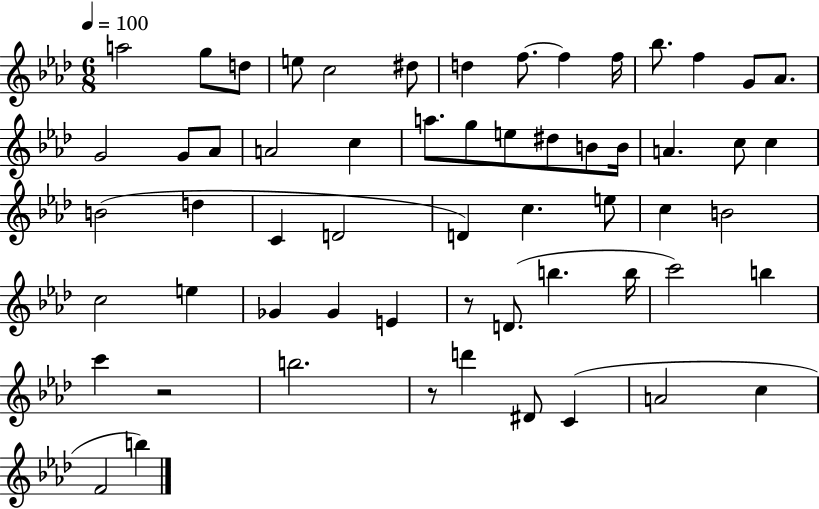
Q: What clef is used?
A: treble